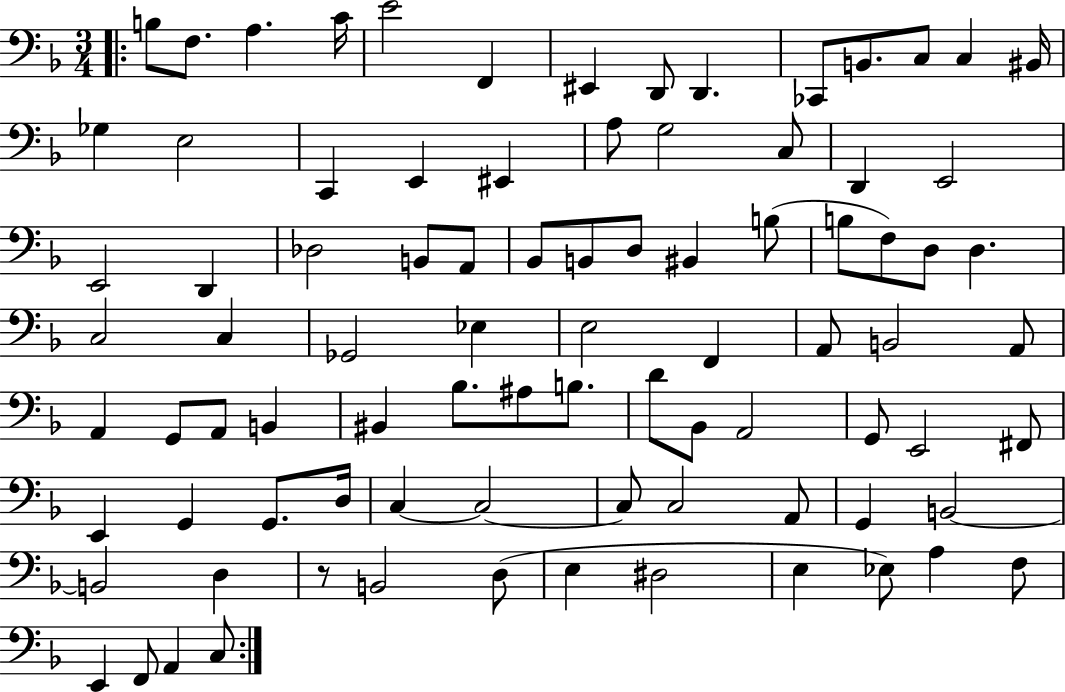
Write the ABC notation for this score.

X:1
T:
M:3/4
L:1/8
K:F clef=bass
|: =B, F,3/2 A,3 C/2 | E4 F,,2 | ^E,,2 D,, D,,3 | _C,, =B,,3/2 =C, =C,2 ^B,,/2 |
_G,2 E,4 | C,,2 E,,2 ^E,,2 | A, G,4 C, | D,,2 E,,4 |
E,,4 D,,2 | _D,4 =B,, A,, | B,, =B,, D, ^B,,2 (=B, | =B, F,) D, D,3 |
C,4 C,2 | _G,,4 _E,2 | E,4 F,,2 | A,, =B,,4 A,, |
A,,2 G,, A,, =B,,2 | ^B,,2 _B,3/2 ^A, =B,3/2 | D B,, A,,4 | G,, E,,4 ^F,, |
E,,2 G,,2 G,,3/2 D,/2 | C,2- C,4- | C, C,4 A,, | G,,2 =B,,4- |
=B,,4 D,2 | z =B,,4 (D, | E,2 ^D,4 | E,2 _E,) A,2 F, |
E,,2 F,, A,,2 C, :|